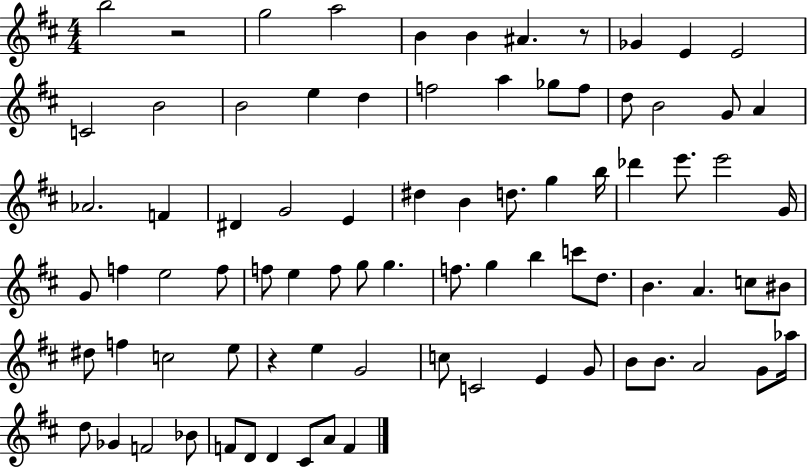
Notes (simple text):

B5/h R/h G5/h A5/h B4/q B4/q A#4/q. R/e Gb4/q E4/q E4/h C4/h B4/h B4/h E5/q D5/q F5/h A5/q Gb5/e F5/e D5/e B4/h G4/e A4/q Ab4/h. F4/q D#4/q G4/h E4/q D#5/q B4/q D5/e. G5/q B5/s Db6/q E6/e. E6/h G4/s G4/e F5/q E5/h F5/e F5/e E5/q F5/e G5/e G5/q. F5/e. G5/q B5/q C6/e D5/e. B4/q. A4/q. C5/e B#4/e D#5/e F5/q C5/h E5/e R/q E5/q G4/h C5/e C4/h E4/q G4/e B4/e B4/e. A4/h G4/e Ab5/s D5/e Gb4/q F4/h Bb4/e F4/e D4/e D4/q C#4/e A4/e F4/q